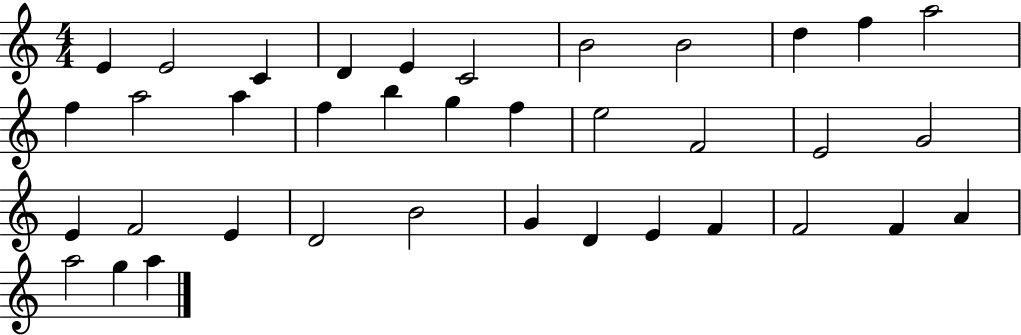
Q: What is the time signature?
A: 4/4